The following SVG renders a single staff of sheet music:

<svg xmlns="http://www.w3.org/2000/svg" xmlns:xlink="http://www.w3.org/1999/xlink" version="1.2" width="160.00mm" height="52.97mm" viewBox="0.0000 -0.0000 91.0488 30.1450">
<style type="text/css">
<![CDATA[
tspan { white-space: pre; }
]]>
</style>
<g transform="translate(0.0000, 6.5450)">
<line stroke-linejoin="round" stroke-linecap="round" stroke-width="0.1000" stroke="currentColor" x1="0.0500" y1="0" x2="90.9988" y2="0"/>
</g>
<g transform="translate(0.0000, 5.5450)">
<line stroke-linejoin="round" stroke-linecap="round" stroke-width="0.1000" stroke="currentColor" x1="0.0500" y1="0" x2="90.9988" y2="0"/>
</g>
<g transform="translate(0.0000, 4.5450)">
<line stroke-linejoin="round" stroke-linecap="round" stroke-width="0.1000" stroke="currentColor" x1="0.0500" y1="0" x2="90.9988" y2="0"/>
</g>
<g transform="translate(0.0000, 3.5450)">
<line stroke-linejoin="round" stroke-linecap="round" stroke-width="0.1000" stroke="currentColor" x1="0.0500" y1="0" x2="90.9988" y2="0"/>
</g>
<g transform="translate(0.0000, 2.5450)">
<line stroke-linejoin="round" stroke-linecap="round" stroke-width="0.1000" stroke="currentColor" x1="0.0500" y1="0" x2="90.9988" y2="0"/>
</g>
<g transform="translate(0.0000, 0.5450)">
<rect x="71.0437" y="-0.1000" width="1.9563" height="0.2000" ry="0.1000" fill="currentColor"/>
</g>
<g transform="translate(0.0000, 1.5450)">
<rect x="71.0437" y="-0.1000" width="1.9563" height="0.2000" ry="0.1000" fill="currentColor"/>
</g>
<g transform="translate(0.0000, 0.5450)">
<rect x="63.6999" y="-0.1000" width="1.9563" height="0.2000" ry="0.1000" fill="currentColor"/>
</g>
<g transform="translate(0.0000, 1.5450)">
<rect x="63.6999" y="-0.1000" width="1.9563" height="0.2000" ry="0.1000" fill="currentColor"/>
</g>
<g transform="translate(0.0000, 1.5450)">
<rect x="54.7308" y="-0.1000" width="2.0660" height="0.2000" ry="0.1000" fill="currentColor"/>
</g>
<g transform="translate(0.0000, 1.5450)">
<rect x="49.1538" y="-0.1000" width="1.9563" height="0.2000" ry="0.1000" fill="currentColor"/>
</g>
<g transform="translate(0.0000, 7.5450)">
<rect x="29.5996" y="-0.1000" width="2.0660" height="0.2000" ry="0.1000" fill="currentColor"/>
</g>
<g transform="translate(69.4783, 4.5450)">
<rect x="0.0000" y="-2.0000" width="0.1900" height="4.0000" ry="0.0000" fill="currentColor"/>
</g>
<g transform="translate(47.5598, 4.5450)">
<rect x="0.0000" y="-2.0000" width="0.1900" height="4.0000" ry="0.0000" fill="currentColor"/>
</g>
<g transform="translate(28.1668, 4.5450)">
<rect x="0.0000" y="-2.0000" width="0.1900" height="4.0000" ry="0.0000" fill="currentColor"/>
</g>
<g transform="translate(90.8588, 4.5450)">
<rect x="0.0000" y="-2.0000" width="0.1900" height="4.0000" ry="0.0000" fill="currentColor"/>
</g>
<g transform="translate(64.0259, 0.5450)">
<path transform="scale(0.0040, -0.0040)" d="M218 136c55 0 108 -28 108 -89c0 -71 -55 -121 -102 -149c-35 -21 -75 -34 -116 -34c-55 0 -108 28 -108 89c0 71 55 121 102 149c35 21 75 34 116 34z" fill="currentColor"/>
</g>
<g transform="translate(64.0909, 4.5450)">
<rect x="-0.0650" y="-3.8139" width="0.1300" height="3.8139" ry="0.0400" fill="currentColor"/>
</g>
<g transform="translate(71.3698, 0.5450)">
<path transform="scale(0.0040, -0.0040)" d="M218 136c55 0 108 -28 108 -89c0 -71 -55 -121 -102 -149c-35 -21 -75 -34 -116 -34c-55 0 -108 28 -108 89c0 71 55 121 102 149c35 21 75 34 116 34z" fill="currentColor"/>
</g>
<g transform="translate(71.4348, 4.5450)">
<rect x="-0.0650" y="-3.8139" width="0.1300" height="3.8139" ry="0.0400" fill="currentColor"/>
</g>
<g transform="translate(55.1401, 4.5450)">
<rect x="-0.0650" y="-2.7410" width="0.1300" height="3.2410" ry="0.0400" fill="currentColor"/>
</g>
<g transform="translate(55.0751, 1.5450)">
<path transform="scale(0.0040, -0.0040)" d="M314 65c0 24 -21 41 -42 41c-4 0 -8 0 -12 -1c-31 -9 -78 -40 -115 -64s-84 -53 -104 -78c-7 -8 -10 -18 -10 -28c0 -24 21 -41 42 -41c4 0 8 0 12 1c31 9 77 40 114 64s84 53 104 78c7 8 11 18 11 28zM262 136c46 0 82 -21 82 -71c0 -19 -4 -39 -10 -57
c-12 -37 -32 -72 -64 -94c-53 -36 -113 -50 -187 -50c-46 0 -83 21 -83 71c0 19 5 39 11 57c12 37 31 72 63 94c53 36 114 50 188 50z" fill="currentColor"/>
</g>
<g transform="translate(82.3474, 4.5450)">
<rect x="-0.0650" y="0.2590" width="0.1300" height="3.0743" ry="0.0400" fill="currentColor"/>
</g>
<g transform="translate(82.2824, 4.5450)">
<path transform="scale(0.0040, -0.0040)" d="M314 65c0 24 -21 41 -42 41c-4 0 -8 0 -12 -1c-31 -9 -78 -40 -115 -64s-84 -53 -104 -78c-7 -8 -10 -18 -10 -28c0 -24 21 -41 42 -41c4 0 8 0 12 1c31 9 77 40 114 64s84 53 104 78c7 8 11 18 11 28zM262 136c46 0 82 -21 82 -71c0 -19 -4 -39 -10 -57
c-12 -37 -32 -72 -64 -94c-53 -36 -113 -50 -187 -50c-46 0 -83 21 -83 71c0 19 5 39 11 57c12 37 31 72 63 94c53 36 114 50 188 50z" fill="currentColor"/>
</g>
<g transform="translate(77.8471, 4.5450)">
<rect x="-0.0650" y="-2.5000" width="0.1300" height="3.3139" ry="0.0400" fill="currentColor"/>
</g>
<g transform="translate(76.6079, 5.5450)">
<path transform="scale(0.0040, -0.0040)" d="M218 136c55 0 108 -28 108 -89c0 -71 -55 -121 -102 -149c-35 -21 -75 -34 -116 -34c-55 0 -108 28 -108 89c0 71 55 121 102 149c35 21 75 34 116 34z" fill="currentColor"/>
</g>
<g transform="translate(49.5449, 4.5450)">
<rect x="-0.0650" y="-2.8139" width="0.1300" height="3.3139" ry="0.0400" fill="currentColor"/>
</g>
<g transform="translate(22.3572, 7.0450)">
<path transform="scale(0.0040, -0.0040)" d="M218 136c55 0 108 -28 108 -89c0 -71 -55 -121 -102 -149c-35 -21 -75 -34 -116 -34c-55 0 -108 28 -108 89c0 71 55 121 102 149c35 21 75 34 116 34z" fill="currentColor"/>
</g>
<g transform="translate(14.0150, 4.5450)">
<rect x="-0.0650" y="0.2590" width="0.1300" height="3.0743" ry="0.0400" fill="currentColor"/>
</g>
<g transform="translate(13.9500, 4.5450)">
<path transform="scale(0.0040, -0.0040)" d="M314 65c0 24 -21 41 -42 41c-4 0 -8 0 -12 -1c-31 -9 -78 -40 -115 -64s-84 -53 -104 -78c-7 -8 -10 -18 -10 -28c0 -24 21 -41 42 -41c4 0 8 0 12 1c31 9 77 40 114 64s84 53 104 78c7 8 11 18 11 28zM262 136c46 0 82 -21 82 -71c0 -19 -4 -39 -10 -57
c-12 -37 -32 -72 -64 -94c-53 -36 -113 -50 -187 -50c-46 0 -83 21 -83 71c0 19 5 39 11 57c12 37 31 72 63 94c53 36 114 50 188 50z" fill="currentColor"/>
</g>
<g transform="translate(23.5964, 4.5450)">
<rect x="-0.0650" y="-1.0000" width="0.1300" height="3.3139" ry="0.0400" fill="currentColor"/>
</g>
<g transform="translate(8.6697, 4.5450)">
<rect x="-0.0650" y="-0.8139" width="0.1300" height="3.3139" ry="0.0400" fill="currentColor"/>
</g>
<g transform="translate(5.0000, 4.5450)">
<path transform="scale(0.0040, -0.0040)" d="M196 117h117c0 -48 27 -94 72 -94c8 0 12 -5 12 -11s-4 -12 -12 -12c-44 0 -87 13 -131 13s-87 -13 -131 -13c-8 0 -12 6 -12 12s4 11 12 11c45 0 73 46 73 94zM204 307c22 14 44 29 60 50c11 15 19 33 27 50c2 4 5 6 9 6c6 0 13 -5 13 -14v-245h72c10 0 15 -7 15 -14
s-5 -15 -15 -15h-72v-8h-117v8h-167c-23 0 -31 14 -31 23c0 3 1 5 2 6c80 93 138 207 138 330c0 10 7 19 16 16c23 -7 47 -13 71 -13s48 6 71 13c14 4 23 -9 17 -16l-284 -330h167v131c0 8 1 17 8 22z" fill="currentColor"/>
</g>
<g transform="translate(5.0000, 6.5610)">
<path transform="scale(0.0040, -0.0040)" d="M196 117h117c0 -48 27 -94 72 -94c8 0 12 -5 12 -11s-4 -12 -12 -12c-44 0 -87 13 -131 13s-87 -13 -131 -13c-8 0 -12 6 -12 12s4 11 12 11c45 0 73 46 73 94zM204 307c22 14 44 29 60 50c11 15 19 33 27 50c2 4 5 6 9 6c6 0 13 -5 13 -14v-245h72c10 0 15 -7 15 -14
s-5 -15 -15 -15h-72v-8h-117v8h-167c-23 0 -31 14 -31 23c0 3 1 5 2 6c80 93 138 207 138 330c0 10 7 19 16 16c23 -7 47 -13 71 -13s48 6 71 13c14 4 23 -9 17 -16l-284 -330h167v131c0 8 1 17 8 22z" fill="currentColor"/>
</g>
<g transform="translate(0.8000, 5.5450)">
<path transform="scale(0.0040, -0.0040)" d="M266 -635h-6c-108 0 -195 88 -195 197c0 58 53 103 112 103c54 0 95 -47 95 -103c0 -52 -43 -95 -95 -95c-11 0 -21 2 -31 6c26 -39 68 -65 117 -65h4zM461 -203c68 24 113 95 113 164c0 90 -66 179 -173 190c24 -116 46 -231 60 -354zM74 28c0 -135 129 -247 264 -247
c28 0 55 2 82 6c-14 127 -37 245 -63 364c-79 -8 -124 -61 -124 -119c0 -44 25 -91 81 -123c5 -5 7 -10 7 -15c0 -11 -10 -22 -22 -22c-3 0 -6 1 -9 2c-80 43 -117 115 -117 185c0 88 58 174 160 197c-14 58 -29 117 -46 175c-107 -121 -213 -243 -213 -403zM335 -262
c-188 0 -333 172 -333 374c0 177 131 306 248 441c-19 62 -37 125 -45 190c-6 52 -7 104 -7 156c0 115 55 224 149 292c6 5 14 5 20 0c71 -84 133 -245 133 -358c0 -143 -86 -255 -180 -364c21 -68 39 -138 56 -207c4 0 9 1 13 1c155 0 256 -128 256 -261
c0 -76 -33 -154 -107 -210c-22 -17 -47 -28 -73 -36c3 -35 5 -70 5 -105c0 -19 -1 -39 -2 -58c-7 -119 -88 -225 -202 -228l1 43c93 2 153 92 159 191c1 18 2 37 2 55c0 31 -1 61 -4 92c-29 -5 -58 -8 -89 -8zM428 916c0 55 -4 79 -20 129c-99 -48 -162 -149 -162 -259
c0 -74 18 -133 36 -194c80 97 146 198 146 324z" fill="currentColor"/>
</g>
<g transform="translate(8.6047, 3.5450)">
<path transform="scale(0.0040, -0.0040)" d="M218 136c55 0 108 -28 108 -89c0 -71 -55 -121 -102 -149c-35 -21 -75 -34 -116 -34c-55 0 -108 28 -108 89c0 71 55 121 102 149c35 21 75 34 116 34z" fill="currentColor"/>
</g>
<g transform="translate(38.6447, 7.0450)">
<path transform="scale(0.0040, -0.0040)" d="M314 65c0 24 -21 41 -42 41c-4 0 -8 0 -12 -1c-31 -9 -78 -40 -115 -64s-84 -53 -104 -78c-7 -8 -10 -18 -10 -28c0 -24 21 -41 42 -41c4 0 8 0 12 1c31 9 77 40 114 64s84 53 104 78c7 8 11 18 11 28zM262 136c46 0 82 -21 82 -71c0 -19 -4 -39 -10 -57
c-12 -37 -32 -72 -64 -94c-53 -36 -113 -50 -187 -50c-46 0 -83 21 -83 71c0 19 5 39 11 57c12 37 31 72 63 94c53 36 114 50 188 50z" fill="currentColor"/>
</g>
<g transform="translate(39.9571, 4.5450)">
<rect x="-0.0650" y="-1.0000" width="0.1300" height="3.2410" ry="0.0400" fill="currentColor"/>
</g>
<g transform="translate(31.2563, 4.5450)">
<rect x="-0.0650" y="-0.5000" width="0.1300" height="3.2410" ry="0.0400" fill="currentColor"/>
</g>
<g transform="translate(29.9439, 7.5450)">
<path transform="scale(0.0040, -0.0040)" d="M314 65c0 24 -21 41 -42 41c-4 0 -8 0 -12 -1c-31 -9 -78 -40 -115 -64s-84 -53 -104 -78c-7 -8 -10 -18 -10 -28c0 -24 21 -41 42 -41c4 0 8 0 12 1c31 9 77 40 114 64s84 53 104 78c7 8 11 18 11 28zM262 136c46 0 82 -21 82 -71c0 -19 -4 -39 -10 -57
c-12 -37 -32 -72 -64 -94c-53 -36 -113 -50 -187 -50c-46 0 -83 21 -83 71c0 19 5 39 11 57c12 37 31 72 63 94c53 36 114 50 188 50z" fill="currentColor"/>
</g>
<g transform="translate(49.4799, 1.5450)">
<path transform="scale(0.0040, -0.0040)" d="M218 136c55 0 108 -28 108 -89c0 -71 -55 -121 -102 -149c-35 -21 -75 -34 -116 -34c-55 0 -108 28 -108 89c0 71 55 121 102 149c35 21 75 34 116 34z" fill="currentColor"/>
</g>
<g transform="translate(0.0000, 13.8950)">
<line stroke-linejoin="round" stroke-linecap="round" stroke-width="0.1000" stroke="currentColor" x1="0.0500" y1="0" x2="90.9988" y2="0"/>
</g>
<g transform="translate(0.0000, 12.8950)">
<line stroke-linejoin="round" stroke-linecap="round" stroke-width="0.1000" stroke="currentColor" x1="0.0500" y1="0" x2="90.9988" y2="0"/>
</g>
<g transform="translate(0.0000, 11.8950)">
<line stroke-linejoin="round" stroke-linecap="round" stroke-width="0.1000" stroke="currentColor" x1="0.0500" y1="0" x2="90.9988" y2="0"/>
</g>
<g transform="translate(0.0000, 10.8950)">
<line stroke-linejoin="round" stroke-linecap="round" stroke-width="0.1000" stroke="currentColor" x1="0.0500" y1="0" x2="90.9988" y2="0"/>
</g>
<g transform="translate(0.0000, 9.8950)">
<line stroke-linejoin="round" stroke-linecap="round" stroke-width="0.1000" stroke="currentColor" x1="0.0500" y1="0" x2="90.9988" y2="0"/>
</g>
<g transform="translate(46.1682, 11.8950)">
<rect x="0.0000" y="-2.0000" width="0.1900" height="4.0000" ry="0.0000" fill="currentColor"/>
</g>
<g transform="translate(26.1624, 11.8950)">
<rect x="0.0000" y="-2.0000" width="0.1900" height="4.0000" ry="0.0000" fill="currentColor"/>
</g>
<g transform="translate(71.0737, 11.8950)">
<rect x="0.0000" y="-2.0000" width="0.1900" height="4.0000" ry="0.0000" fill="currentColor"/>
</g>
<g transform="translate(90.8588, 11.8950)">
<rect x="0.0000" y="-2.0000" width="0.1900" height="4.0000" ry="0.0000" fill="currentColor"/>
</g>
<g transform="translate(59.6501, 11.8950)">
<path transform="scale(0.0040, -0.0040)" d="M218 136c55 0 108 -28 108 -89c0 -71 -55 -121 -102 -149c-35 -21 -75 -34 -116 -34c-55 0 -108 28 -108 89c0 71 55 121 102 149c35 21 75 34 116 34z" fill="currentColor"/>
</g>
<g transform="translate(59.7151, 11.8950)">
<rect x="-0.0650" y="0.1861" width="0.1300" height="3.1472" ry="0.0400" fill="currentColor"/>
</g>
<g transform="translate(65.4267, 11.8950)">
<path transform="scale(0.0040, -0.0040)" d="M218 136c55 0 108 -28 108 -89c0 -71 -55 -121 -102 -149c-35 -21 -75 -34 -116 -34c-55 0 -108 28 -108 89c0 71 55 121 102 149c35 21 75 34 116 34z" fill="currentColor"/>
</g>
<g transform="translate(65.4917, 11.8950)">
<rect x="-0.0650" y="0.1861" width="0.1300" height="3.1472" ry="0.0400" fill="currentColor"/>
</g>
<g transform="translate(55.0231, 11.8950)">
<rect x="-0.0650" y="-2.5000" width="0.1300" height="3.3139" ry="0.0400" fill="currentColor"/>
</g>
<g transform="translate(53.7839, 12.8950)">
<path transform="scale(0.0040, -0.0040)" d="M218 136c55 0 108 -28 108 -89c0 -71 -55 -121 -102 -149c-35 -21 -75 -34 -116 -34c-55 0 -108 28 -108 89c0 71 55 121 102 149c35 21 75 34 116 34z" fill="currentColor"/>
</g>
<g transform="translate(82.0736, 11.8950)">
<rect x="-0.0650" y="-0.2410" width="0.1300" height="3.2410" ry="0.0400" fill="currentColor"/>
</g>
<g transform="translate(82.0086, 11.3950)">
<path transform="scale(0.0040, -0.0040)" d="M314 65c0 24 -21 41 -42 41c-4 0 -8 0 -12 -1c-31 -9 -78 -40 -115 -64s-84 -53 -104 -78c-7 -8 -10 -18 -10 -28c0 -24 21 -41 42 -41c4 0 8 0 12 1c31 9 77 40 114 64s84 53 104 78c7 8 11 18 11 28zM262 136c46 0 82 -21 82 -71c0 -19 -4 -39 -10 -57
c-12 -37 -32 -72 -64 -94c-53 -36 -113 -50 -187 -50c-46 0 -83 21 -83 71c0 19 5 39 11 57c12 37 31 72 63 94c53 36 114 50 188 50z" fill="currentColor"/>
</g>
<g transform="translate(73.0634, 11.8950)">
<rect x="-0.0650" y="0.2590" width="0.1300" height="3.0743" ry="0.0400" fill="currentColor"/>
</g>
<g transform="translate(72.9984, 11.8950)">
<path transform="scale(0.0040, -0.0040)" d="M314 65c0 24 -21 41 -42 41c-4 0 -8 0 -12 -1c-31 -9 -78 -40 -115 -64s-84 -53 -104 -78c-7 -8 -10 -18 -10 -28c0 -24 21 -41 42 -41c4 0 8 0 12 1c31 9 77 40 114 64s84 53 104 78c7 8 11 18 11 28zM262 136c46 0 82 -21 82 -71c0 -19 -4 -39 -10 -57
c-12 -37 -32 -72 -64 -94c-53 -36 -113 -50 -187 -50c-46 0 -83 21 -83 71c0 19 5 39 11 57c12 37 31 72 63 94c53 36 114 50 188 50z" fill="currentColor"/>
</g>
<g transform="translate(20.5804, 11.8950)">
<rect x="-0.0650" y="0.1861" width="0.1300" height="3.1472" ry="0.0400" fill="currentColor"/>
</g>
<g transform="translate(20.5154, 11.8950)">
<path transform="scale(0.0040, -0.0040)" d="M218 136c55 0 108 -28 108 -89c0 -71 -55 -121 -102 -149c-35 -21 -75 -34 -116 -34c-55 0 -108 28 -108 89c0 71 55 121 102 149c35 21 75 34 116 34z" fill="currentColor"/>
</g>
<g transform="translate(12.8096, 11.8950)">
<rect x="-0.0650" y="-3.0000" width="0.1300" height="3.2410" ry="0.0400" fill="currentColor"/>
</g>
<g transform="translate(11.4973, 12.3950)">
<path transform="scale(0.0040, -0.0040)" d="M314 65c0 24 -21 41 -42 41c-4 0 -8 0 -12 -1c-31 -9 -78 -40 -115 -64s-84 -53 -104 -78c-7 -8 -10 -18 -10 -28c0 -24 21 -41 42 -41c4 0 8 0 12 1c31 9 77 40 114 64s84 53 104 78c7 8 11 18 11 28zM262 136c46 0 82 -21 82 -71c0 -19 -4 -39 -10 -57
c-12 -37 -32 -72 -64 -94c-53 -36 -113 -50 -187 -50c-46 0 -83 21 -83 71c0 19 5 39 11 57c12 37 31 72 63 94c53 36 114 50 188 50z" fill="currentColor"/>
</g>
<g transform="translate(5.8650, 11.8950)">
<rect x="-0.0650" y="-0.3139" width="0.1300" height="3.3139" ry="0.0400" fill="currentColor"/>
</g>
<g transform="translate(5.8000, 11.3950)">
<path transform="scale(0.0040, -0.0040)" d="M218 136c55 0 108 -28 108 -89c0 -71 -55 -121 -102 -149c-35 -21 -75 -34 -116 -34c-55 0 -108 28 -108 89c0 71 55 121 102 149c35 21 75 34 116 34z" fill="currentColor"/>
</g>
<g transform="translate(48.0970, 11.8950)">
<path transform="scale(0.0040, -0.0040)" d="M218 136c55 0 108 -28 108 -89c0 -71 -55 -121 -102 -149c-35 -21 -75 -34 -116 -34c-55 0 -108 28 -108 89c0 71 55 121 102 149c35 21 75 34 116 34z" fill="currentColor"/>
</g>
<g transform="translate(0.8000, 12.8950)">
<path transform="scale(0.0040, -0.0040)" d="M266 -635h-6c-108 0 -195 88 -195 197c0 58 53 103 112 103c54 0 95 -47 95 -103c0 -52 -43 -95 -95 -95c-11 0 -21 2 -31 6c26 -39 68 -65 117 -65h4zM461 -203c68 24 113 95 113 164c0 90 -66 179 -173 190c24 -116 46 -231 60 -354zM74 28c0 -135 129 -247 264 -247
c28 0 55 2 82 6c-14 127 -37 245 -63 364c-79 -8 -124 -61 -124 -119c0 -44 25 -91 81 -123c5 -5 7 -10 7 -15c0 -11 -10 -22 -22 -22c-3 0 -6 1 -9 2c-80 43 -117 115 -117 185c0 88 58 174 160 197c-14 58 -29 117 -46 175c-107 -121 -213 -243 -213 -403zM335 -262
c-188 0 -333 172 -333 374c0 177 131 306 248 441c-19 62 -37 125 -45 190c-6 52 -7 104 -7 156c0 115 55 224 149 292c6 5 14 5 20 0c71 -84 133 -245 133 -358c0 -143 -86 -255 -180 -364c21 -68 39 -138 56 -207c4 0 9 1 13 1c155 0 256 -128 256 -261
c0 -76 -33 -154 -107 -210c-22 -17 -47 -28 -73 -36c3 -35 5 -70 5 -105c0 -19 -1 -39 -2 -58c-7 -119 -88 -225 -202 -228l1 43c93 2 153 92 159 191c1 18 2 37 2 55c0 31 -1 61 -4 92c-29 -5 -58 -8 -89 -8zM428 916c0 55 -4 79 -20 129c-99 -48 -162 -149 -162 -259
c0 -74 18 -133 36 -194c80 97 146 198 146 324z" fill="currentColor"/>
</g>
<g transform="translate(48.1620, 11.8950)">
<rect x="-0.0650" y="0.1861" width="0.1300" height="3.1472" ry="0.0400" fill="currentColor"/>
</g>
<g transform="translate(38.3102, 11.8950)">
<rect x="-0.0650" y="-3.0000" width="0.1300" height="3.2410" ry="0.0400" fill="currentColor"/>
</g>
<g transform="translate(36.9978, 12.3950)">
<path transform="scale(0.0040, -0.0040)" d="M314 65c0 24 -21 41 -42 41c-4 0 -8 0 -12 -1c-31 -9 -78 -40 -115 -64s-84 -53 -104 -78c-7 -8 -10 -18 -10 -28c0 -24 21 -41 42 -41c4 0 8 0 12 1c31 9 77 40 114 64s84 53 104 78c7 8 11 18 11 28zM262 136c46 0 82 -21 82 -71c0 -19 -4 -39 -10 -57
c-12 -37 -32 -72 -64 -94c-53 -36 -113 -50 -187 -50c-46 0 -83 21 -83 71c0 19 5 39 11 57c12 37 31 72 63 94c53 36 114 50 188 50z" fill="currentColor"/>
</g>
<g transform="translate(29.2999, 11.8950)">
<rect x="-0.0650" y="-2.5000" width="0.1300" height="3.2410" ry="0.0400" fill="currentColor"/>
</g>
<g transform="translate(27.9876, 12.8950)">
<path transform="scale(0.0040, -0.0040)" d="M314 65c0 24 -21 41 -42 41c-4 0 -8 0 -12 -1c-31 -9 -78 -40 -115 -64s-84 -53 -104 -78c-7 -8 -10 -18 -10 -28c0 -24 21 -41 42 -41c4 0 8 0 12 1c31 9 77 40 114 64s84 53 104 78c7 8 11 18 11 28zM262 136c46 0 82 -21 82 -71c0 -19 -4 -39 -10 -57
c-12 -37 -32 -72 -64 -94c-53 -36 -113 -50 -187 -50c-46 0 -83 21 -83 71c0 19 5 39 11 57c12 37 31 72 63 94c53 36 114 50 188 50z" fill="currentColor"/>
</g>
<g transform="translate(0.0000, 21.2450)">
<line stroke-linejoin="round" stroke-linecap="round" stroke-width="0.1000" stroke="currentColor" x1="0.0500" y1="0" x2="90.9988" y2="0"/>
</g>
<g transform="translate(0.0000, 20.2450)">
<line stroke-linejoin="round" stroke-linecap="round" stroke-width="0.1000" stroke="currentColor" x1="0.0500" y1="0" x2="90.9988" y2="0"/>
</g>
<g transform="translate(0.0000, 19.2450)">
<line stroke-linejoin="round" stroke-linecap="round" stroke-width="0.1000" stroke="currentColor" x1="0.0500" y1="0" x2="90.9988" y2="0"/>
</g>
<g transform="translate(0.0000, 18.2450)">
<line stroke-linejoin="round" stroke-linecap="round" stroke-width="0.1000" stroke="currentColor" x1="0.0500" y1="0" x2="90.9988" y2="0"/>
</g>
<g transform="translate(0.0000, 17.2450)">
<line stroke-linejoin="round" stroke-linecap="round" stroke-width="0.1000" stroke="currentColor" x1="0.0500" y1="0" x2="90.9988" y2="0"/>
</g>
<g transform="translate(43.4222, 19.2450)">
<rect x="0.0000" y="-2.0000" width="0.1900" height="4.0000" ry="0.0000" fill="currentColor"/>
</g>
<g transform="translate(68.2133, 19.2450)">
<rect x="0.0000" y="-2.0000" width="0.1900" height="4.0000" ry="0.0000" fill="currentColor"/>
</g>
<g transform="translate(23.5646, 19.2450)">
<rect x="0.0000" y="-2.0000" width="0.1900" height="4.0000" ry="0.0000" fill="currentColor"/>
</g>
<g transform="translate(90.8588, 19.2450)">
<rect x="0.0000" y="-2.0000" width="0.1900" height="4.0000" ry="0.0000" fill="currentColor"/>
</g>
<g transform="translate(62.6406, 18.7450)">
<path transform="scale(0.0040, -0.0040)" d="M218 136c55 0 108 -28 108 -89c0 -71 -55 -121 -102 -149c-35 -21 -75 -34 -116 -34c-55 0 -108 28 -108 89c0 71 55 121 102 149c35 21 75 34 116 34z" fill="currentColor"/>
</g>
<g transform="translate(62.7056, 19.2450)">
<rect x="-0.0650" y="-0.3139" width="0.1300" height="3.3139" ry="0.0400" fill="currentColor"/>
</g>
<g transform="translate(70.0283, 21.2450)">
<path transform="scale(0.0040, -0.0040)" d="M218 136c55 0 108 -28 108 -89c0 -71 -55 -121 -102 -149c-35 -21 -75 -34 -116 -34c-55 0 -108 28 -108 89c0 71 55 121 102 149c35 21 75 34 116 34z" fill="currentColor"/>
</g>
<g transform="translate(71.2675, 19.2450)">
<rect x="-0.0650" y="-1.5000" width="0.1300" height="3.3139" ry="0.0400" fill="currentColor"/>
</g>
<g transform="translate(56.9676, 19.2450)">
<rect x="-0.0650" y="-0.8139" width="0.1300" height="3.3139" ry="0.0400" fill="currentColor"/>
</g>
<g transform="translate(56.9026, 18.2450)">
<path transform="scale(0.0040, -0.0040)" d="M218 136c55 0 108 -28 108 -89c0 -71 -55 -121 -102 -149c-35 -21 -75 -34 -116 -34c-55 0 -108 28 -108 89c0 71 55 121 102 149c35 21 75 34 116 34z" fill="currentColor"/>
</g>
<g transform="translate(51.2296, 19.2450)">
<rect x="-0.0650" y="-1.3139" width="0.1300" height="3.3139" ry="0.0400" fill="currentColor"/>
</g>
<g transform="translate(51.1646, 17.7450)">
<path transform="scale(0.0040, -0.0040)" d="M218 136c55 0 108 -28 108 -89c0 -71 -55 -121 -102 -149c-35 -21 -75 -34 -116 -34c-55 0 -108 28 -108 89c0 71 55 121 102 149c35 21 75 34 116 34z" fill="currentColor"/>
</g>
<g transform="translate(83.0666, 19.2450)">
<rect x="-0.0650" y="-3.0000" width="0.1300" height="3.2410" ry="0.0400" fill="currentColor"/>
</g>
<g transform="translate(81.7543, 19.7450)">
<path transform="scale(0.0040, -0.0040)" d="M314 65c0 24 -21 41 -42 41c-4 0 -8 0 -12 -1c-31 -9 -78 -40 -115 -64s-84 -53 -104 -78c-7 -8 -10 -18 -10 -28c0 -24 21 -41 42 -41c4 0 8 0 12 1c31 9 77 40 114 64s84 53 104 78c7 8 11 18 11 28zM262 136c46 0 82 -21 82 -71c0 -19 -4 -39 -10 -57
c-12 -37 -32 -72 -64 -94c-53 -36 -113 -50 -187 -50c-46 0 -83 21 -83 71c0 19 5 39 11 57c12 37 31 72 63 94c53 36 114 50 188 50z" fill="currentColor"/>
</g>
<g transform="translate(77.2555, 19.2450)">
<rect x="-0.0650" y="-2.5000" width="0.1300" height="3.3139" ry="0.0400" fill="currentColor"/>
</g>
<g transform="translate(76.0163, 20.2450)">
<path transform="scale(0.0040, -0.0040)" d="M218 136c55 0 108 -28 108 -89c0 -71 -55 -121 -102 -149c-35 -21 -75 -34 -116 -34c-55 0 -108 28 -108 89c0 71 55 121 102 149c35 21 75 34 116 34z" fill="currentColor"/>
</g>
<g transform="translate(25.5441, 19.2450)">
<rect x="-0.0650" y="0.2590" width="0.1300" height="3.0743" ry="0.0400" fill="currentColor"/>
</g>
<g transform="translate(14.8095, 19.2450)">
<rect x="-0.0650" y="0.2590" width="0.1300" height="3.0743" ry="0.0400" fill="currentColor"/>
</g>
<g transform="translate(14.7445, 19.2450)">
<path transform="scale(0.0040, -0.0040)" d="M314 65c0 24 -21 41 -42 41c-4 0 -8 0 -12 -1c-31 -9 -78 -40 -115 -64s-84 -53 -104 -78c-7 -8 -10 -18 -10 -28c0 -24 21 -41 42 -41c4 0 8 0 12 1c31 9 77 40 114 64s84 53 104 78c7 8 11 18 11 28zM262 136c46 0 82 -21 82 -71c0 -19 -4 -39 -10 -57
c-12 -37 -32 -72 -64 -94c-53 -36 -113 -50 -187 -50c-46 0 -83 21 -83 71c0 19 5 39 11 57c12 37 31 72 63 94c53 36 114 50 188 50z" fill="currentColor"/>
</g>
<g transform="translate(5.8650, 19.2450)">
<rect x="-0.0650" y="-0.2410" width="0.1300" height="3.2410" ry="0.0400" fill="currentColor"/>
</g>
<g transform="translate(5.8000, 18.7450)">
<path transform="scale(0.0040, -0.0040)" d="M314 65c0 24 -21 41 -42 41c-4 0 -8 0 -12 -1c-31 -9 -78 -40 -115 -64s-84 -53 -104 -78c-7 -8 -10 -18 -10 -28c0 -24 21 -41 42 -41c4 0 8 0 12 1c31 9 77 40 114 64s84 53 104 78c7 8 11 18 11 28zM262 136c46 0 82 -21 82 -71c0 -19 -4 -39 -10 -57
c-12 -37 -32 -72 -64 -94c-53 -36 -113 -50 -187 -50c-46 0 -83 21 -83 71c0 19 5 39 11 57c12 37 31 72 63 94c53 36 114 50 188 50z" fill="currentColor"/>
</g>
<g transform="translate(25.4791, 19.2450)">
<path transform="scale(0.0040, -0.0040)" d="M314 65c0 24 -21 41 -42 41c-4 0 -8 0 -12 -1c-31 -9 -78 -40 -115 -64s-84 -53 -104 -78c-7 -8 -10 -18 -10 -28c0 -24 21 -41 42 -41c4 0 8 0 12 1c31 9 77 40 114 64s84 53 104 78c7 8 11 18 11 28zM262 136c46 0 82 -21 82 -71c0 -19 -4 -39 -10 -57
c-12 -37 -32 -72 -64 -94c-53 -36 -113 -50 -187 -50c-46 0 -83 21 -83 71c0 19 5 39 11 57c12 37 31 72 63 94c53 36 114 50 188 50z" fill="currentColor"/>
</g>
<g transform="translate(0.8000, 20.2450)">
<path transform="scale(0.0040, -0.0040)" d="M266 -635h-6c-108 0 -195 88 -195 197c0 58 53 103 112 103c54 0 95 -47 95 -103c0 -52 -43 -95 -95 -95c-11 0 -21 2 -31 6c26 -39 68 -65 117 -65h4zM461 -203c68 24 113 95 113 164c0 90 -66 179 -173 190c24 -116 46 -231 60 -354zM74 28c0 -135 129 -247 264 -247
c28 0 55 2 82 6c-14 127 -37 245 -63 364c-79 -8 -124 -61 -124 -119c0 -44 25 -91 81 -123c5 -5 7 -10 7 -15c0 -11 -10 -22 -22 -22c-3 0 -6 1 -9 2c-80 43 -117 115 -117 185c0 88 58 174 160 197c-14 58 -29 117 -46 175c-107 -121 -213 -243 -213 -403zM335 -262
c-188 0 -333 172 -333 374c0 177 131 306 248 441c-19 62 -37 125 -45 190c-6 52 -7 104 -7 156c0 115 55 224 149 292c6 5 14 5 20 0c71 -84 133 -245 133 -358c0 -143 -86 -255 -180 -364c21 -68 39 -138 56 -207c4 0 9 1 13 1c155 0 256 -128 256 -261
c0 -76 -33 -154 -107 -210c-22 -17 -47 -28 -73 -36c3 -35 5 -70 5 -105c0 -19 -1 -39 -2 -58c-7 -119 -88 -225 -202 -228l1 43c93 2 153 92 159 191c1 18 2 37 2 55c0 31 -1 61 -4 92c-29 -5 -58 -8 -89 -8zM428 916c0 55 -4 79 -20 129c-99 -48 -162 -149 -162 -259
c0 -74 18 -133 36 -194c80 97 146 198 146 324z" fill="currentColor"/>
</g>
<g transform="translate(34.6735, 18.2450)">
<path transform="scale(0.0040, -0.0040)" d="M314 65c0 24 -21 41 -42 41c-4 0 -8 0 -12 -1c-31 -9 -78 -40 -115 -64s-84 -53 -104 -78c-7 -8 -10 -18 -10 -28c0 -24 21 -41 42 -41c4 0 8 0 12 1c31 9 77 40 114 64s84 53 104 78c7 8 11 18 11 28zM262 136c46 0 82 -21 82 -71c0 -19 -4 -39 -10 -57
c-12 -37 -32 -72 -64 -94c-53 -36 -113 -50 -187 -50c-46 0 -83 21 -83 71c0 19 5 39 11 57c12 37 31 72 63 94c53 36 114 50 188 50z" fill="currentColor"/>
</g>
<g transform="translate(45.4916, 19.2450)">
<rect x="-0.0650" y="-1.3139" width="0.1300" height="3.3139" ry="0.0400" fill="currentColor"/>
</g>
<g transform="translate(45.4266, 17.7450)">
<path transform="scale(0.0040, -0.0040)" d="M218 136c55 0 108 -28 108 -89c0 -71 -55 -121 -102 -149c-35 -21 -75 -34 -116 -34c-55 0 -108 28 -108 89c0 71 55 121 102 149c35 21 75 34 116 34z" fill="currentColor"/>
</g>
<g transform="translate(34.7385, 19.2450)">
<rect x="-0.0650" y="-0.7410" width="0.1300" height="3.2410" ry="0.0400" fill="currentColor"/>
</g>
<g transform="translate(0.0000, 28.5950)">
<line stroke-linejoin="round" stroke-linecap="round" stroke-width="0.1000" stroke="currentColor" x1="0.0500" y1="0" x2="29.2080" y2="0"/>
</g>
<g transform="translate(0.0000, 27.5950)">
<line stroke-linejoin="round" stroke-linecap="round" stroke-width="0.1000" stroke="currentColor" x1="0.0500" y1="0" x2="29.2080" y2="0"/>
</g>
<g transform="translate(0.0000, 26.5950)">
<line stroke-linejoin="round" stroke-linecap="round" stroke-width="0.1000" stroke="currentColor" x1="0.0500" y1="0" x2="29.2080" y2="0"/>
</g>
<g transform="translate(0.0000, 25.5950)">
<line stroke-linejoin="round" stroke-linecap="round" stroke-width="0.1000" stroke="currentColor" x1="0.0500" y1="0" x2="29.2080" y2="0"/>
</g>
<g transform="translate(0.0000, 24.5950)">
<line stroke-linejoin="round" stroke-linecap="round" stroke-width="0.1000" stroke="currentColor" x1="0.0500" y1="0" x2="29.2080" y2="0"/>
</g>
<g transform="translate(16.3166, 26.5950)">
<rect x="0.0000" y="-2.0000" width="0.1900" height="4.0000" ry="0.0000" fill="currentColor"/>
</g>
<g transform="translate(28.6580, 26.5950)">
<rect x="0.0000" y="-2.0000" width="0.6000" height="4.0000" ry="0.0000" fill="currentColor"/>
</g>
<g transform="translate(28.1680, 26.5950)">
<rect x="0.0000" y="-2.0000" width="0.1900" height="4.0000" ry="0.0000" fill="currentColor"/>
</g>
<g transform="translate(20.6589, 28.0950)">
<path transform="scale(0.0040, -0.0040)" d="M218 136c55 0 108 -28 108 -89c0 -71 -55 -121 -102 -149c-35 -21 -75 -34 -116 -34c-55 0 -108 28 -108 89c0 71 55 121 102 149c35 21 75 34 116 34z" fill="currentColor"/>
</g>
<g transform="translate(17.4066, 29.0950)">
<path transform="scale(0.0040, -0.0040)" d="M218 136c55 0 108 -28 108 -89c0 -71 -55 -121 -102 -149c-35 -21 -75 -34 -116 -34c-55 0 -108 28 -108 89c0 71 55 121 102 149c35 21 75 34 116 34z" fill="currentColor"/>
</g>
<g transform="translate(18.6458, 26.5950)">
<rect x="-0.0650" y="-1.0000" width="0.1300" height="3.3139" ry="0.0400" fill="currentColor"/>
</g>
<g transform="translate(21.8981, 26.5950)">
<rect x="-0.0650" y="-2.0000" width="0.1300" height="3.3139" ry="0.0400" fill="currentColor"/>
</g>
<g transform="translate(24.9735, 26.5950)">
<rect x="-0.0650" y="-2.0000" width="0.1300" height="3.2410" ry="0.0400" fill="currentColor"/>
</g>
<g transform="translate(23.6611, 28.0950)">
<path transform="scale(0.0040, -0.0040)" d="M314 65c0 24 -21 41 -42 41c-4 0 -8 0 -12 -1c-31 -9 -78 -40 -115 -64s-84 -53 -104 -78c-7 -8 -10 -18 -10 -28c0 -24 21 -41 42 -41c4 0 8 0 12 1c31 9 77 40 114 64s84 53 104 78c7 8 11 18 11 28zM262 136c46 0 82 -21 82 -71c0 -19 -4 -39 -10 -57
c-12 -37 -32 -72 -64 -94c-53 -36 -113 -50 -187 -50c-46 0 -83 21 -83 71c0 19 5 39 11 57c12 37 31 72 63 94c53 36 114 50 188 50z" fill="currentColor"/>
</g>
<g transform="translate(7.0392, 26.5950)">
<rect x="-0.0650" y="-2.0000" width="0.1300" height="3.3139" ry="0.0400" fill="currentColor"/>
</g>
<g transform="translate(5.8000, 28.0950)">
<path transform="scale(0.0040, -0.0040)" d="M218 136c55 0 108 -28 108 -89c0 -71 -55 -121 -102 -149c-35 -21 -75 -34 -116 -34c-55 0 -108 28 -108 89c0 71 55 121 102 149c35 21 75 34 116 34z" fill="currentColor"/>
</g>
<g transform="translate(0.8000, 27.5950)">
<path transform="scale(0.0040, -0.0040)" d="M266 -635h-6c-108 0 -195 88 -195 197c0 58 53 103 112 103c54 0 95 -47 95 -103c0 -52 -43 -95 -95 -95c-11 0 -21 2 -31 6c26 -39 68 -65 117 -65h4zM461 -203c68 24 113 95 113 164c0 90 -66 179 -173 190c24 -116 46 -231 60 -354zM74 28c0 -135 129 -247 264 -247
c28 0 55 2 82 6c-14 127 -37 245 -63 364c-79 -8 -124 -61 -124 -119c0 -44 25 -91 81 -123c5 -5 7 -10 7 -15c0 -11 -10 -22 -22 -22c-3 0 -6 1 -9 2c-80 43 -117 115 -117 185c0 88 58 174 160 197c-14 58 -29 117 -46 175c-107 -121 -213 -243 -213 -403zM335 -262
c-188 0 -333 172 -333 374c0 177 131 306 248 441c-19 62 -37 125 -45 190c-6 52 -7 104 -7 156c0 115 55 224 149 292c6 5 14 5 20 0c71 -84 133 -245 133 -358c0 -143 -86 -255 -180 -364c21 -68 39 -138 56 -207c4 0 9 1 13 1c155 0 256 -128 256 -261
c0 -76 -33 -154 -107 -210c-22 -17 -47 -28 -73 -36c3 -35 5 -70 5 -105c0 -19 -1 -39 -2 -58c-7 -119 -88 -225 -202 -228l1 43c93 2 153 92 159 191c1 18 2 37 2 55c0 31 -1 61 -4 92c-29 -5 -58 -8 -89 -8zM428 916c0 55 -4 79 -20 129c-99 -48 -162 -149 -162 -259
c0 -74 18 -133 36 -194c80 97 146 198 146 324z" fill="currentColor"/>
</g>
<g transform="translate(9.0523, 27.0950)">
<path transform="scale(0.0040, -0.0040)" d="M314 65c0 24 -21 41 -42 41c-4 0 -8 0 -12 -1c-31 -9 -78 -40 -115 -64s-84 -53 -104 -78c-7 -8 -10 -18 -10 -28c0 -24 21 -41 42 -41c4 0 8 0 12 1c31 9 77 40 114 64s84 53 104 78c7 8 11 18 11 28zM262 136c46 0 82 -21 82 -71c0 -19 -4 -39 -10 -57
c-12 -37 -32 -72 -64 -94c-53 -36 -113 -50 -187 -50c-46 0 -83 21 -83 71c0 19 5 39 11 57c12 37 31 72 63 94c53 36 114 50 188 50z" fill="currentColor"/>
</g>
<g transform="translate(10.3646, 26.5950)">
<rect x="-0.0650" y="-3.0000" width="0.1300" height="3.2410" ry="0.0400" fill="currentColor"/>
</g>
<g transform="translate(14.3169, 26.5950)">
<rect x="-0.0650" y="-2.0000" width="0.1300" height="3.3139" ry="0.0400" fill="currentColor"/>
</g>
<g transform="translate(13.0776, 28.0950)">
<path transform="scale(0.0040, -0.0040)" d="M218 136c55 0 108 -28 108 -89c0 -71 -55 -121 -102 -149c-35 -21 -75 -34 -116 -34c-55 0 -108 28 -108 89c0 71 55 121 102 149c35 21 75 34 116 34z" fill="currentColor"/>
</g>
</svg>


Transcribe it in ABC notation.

X:1
T:
M:4/4
L:1/8
K:C
d2 B4 D2 | C4 D4 | a2 a4 c'2 | c'2 G2 B4 |
c2 A4 B2 | G4 A4 | B2 G2 B2 B2 | B4 c4 |
c4 B4 | B4 d4 | e2 e2 d2 c2 | E2 G2 A4 |
F2 A4 F2 | D2 F2 F4 |]